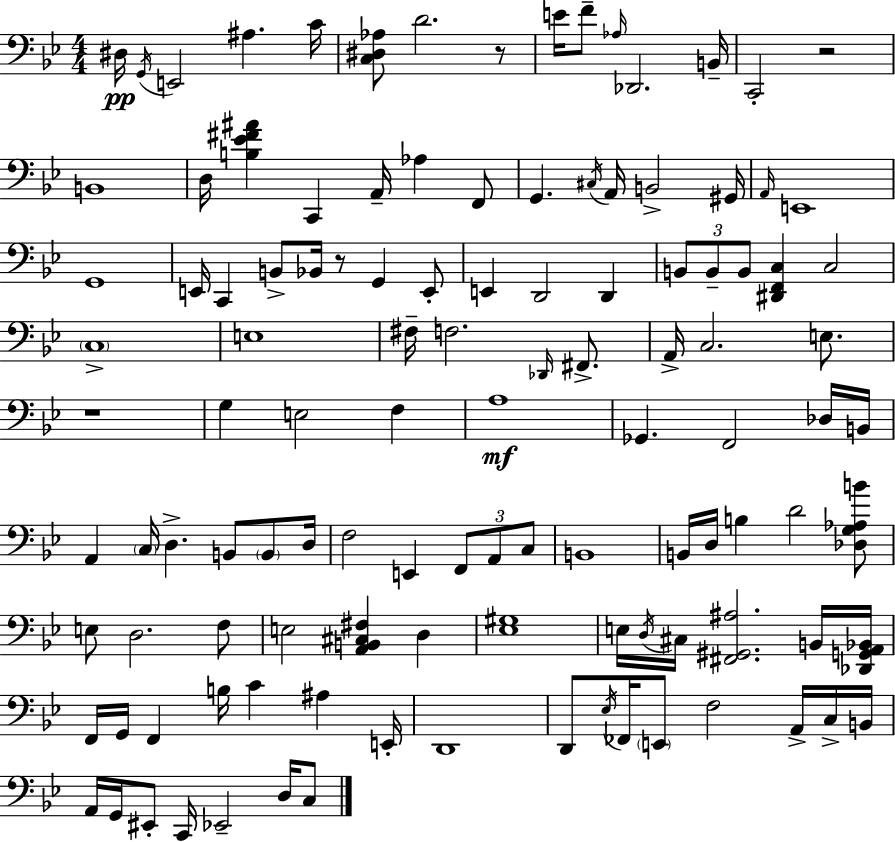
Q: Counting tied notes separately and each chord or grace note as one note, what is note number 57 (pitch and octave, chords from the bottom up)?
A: F2